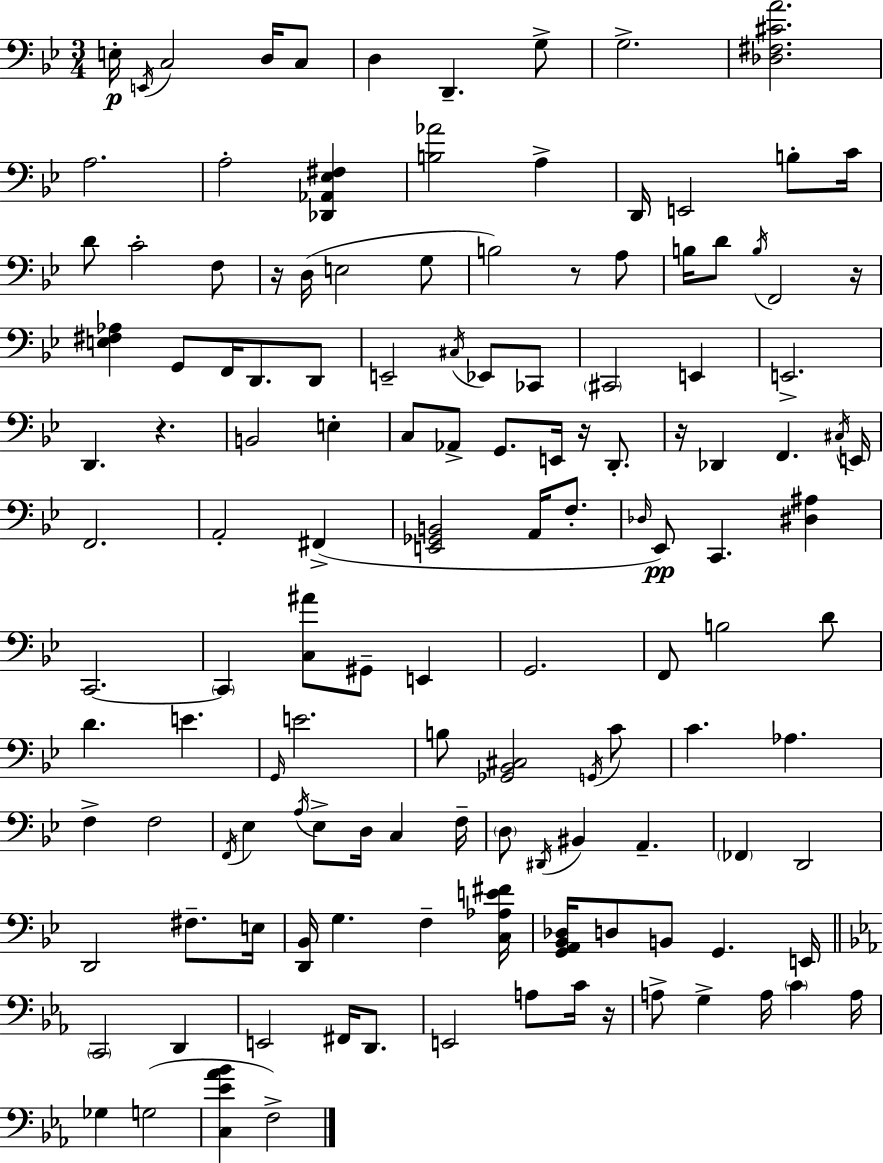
{
  \clef bass
  \numericTimeSignature
  \time 3/4
  \key bes \major
  e16-.\p \acciaccatura { e,16 } c2 d16 c8 | d4 d,4.-- g8-> | g2.-> | <des fis cis' a'>2. | \break a2. | a2-. <des, aes, ees fis>4 | <b aes'>2 a4-> | d,16 e,2 b8-. c'16 | \break d'8 c'2-. f8 | r16 d16( e2 g8 | b2) r8 a8 | b16 d'8 \acciaccatura { b16 } f,2 r16 | \break <e fis aes>4 g,8 f,16 d,8. d,8 | e,2-- \acciaccatura { cis16 } ees,8 ces,8 | \parenthesize cis,2 e,4 | e,2.-> | \break d,4. r4. | b,2 e4-. | c8 aes,8-> g,8. e,16 r16 d,8.-. | r16 des,4 f,4. \acciaccatura { cis16 } e,16 | \break f,2. | a,2-. fis,4->( | <e, ges, b,>2 a,16 f8.-. | \grace { des16 }\pp) ees,8 c,4. <dis ais>4 | \break c,2.~ | \parenthesize c,4 <c ais'>8 gis,8-- e,4 | g,2. | f,8 b2 d'8 | \break d'4. e'4. | \grace { g,16 } e'2. | b8 <ges, bes, cis>2 \acciaccatura { g,16 } c'8 | c'4. aes4. | \break f4-> f2 | \acciaccatura { f,16 } ees4 \acciaccatura { a16 } ees8-> d16 c4 f16-- | \parenthesize d8 \acciaccatura { dis,16 } bis,4 a,4.-- | \parenthesize fes,4 d,2 | \break d,2 fis8.-- e16 | <d, bes,>16 g4. f4-- <c aes e' fis'>16 | <g, a, bes, des>16 d8 b,8 g,4. e,16 | \bar "||" \break \key c \minor \parenthesize c,2 d,4 | e,2 fis,16 d,8. | e,2 a8 c'16 r16 | a8-> g4-> a16 \parenthesize c'4 a16 | \break ges4 g2( | <c ees' aes' bes'>4 f2->) | \bar "|."
}